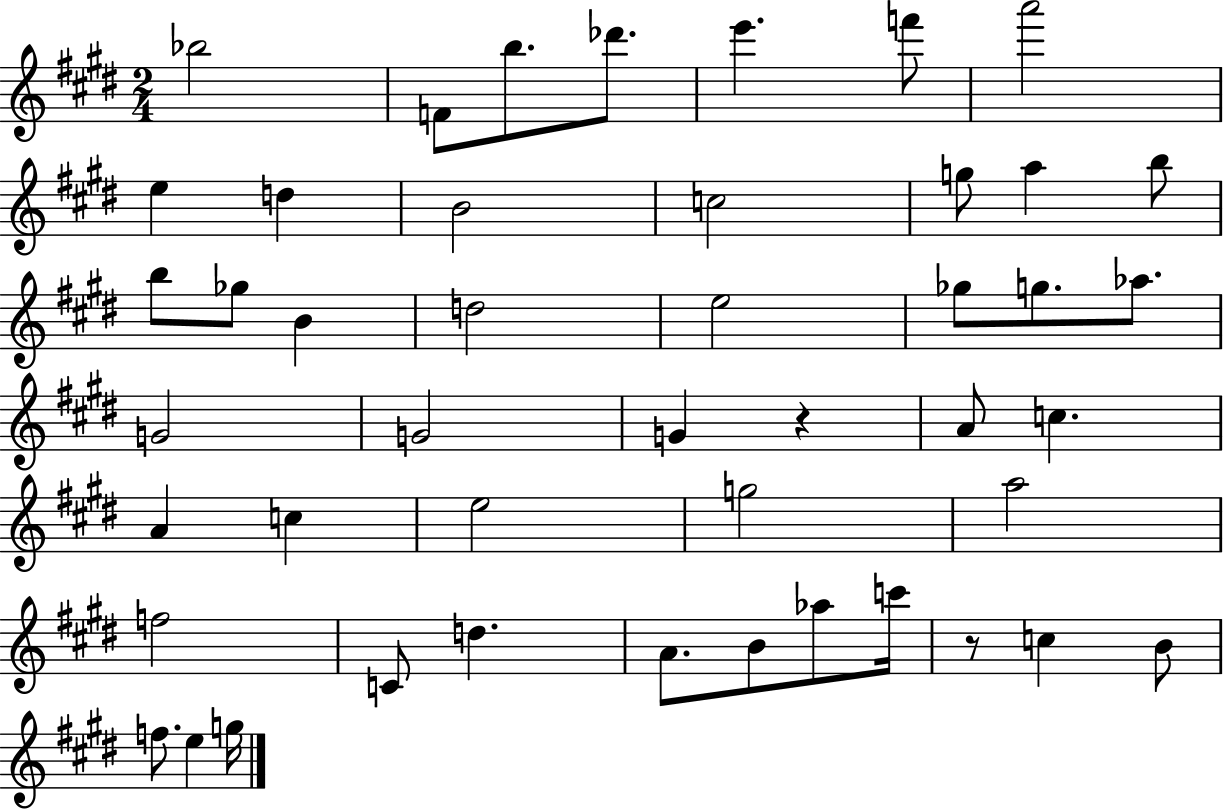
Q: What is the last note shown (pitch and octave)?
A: G5